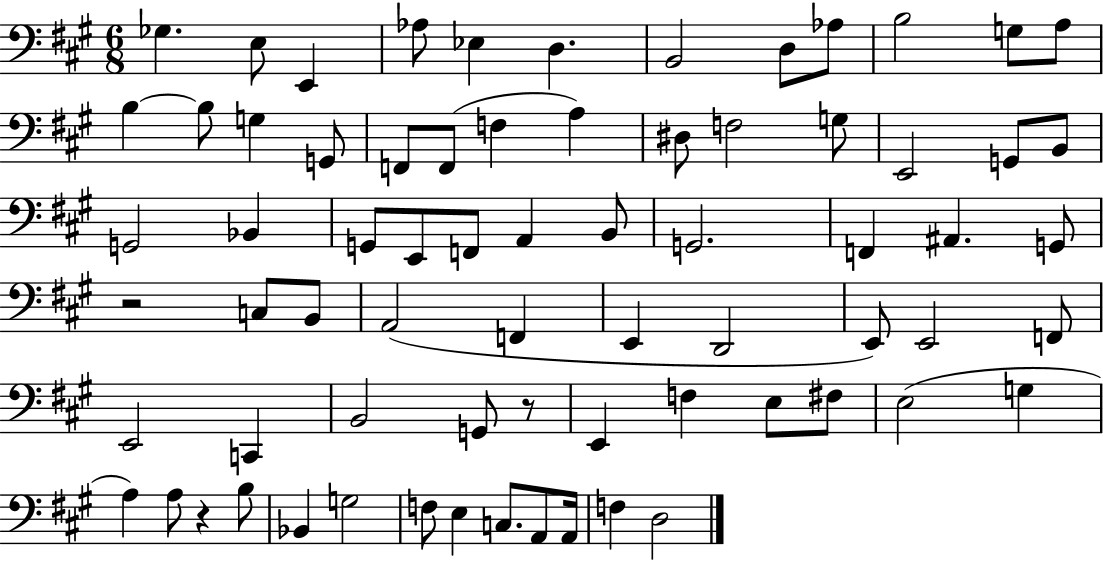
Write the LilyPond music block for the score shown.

{
  \clef bass
  \numericTimeSignature
  \time 6/8
  \key a \major
  ges4. e8 e,4 | aes8 ees4 d4. | b,2 d8 aes8 | b2 g8 a8 | \break b4~ b8 g4 g,8 | f,8 f,8( f4 a4) | dis8 f2 g8 | e,2 g,8 b,8 | \break g,2 bes,4 | g,8 e,8 f,8 a,4 b,8 | g,2. | f,4 ais,4. g,8 | \break r2 c8 b,8 | a,2( f,4 | e,4 d,2 | e,8) e,2 f,8 | \break e,2 c,4 | b,2 g,8 r8 | e,4 f4 e8 fis8 | e2( g4 | \break a4) a8 r4 b8 | bes,4 g2 | f8 e4 c8. a,8 a,16 | f4 d2 | \break \bar "|."
}